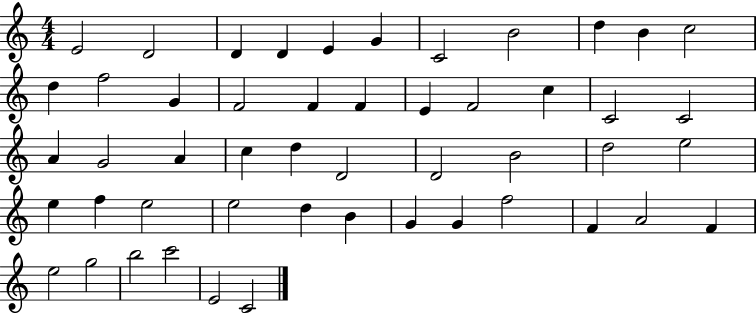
X:1
T:
M:4/4
L:1/8
K:C
E4 D4 | D2 D2 E2 G2 | C4 B4 | d2 B2 c4 |
d2 f4 G2 | F4 F2 F2 | E2 F4 c2 | C4 C4 |
A2 G4 A2 | c2 d2 D4 | D4 B4 | d4 e4 |
e2 f2 e4 | e4 d2 B2 | G2 G2 f4 | F2 A4 F2 |
e4 g4 | b4 c'4 | E4 C4 |]